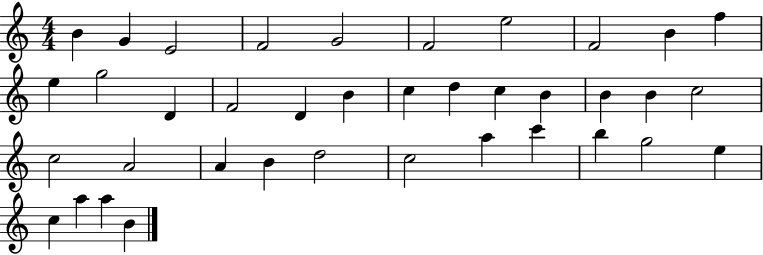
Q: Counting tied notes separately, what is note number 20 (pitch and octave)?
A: B4